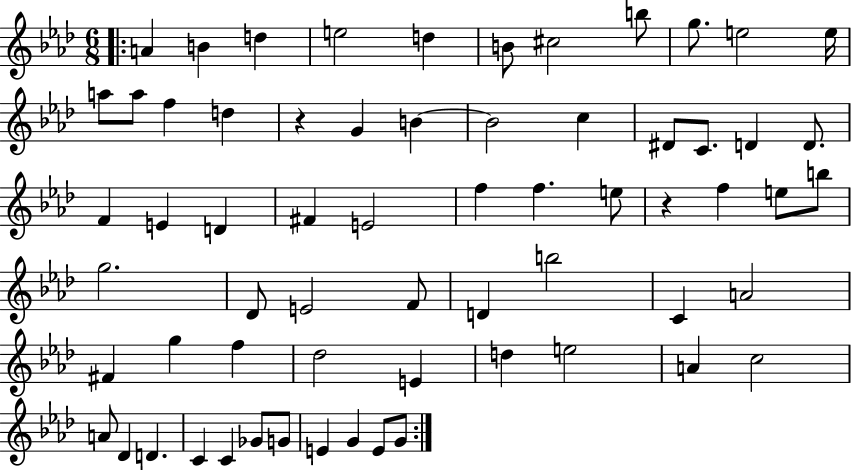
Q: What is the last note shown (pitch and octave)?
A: G4